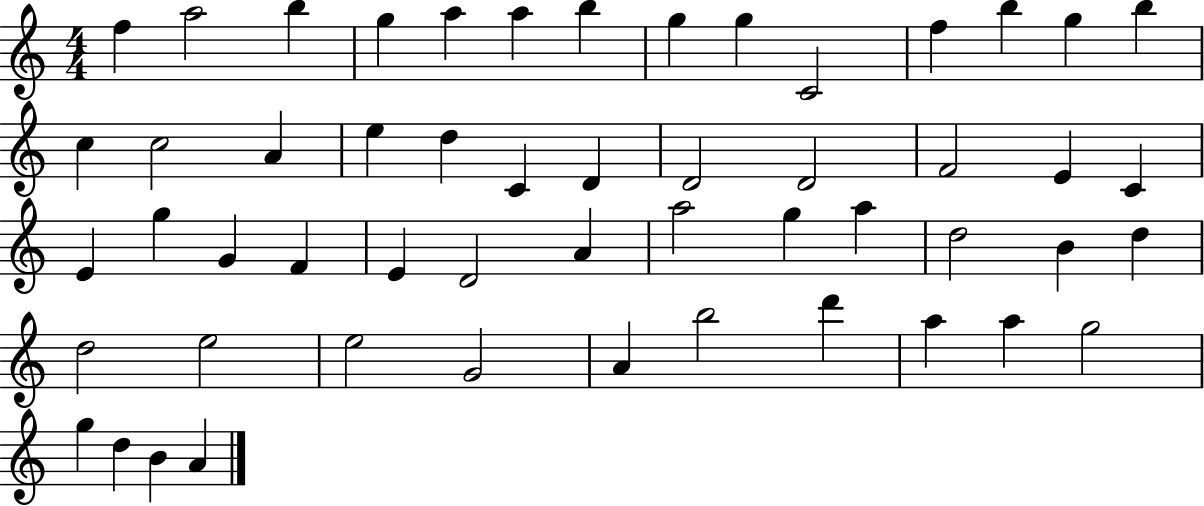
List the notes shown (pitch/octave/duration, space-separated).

F5/q A5/h B5/q G5/q A5/q A5/q B5/q G5/q G5/q C4/h F5/q B5/q G5/q B5/q C5/q C5/h A4/q E5/q D5/q C4/q D4/q D4/h D4/h F4/h E4/q C4/q E4/q G5/q G4/q F4/q E4/q D4/h A4/q A5/h G5/q A5/q D5/h B4/q D5/q D5/h E5/h E5/h G4/h A4/q B5/h D6/q A5/q A5/q G5/h G5/q D5/q B4/q A4/q